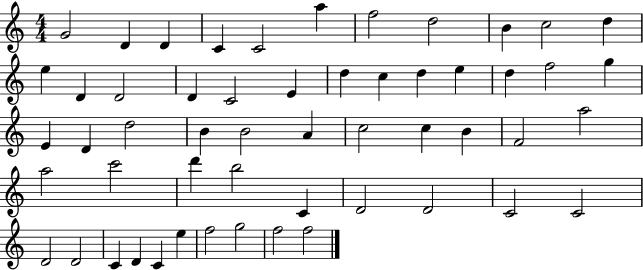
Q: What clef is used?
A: treble